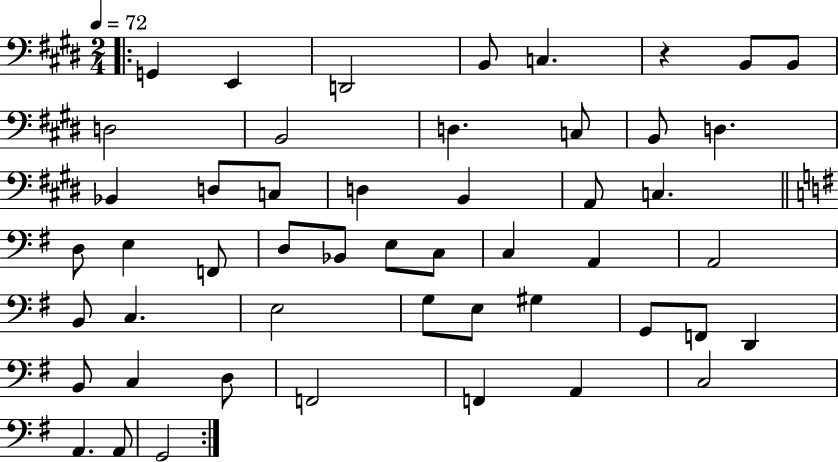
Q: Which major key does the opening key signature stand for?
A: E major